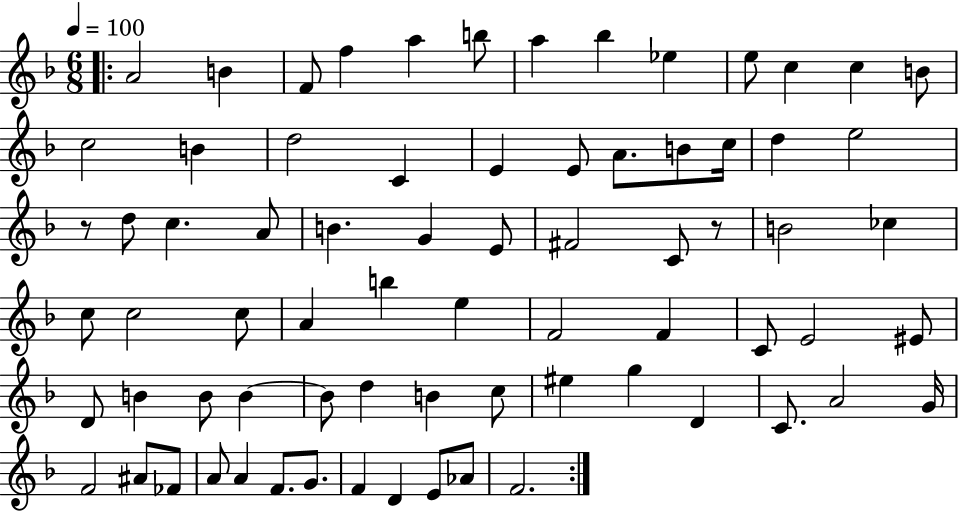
{
  \clef treble
  \numericTimeSignature
  \time 6/8
  \key f \major
  \tempo 4 = 100
  \repeat volta 2 { \bar ".|:" a'2 b'4 | f'8 f''4 a''4 b''8 | a''4 bes''4 ees''4 | e''8 c''4 c''4 b'8 | \break c''2 b'4 | d''2 c'4 | e'4 e'8 a'8. b'8 c''16 | d''4 e''2 | \break r8 d''8 c''4. a'8 | b'4. g'4 e'8 | fis'2 c'8 r8 | b'2 ces''4 | \break c''8 c''2 c''8 | a'4 b''4 e''4 | f'2 f'4 | c'8 e'2 eis'8 | \break d'8 b'4 b'8 b'4~ | b'8 d''4 b'4 c''8 | eis''4 g''4 d'4 | c'8. a'2 g'16 | \break f'2 ais'8 fes'8 | a'8 a'4 f'8. g'8. | f'4 d'4 e'8 aes'8 | f'2. | \break }
}